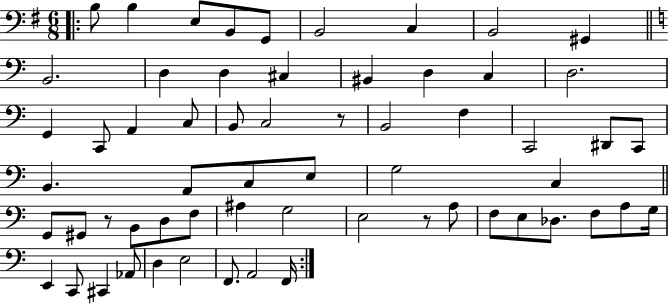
B3/e B3/q E3/e B2/e G2/e B2/h C3/q B2/h G#2/q B2/h. D3/q D3/q C#3/q B#2/q D3/q C3/q D3/h. G2/q C2/e A2/q C3/e B2/e C3/h R/e B2/h F3/q C2/h D#2/e C2/e B2/q. A2/e C3/e E3/e G3/h C3/q G2/e G#2/e R/e B2/e D3/e F3/e A#3/q G3/h E3/h R/e A3/e F3/e E3/e Db3/e. F3/e A3/e G3/s E2/q C2/e C#2/q Ab2/e D3/q E3/h F2/e. A2/h F2/s